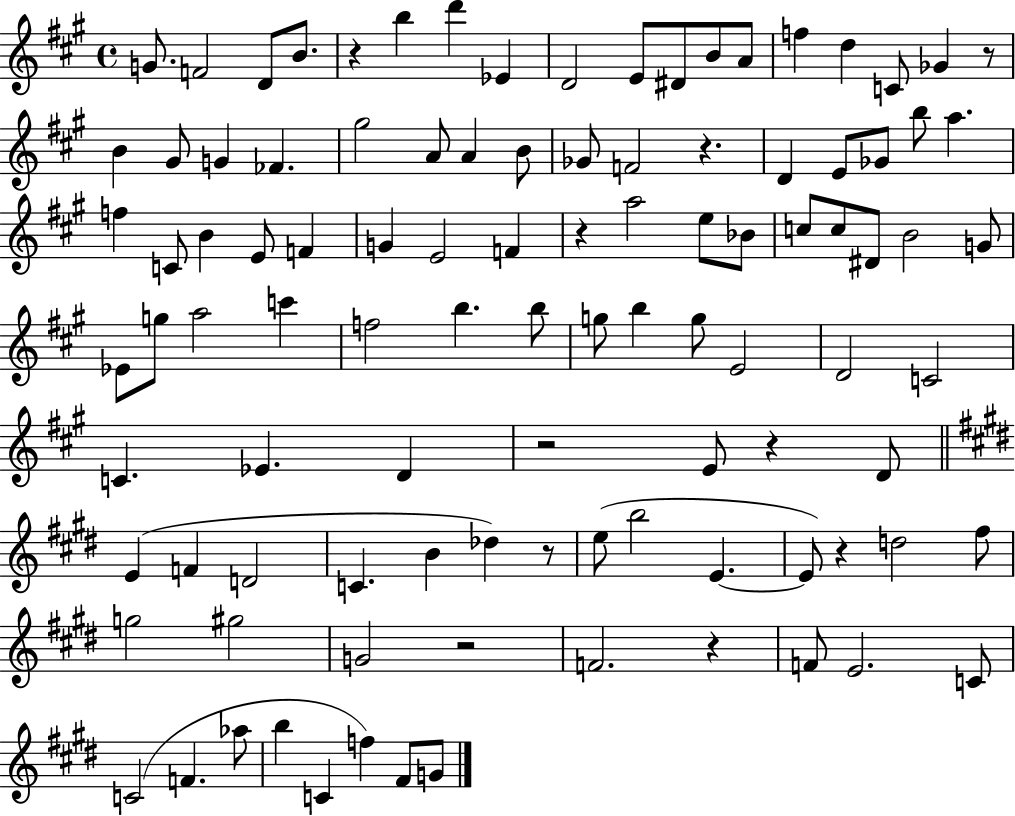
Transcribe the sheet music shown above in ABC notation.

X:1
T:
M:C
L:1/8
K:A
=G3/2 =F4 D B3/2 | z2 b2 d'2 _E2 | D4 E ^D B A | =f2 d2 =C _G2 z |
B2 G =G2 _F3 | g4 A A2 B | _G =F4 z3 | D2 E _G b a3 |
=f2 =C B2 E =F2 | =G2 E4 =F2 | z2 a4 e _B | =c =c ^D B4 =G |
_E =g a4 =c'2 | =f4 b3 b | =g b2 =g E4 | D4 =C4 |
=C3 _E3 D2 | z4 E z2 D ||
K:E
(E2 =F2 =D4 | =C3 B2 _d2) z | (e b4 E3- | E) z2 =d4 f |
=g4 ^g4 | =G4 z4 | =F6 z2 | =F E6 =C |
(=C4 =F3 _a | b2 =C2 =f2) ^F =G |]